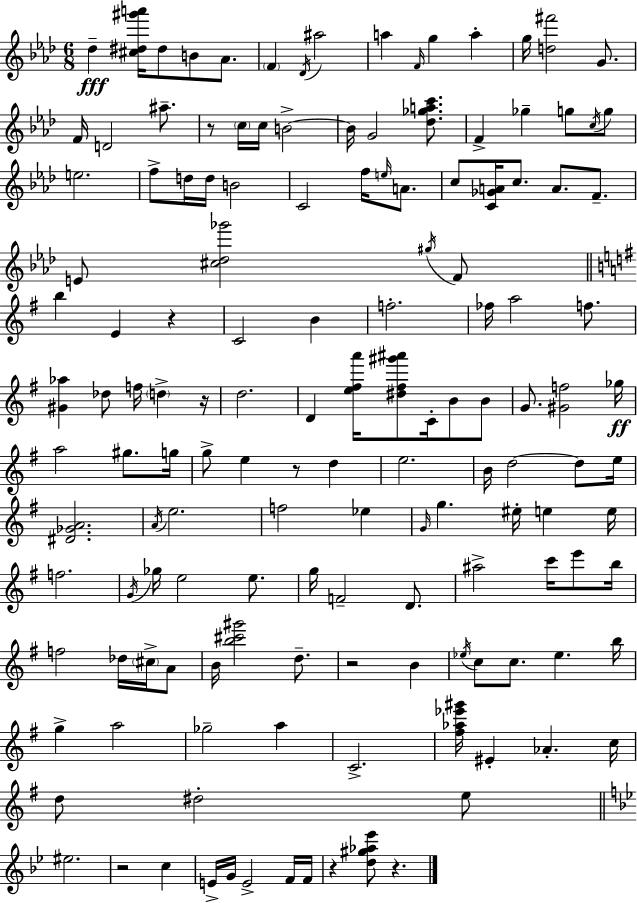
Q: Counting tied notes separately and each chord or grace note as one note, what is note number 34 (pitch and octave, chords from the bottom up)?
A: B4